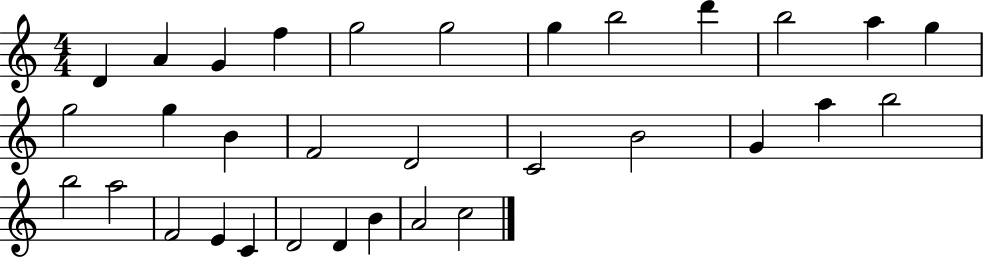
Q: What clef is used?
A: treble